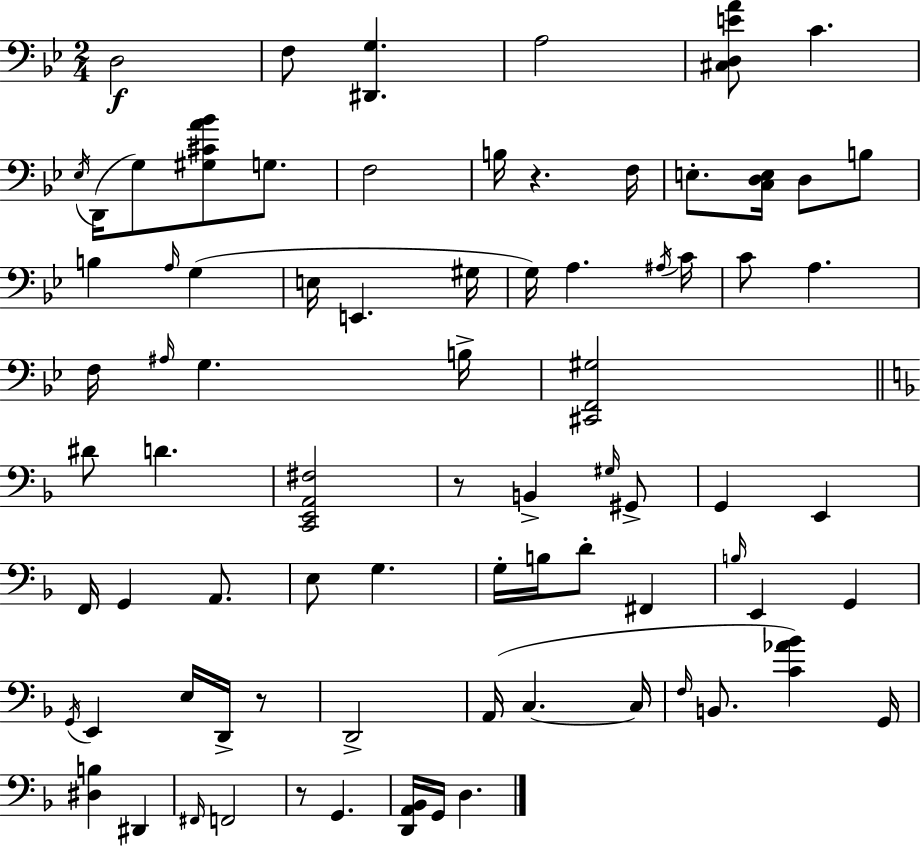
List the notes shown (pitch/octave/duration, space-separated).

D3/h F3/e [D#2,G3]/q. A3/h [C#3,D3,E4,A4]/e C4/q. {Eb3/s} D2/s G3/e [G#3,C#4,A4,Bb4]/e G3/e. F3/h B3/s R/q. F3/s E3/e. [C3,D3,E3]/s D3/e B3/e B3/q {A3/s} G3/q E3/s E2/q. G#3/s G3/s A3/q. {A#3/s} C4/s C4/e A3/q. F3/s {A#3/s} G3/q. B3/s [C#2,F2,G#3]/h D#4/e D4/q. [C2,E2,A2,F#3]/h R/e B2/q {G#3/s} G#2/e G2/q E2/q F2/s G2/q A2/e. E3/e G3/q. G3/s B3/s D4/e F#2/q {B3/s} E2/q G2/q {G2/s} E2/q E3/s D2/s R/e D2/h A2/s C3/q. C3/s {F3/s} B2/e. [C4,Ab4,Bb4]/q G2/s [D#3,B3]/q D#2/q {F#2/s} F2/h R/e G2/q. [D2,A2,Bb2]/s G2/s D3/q.